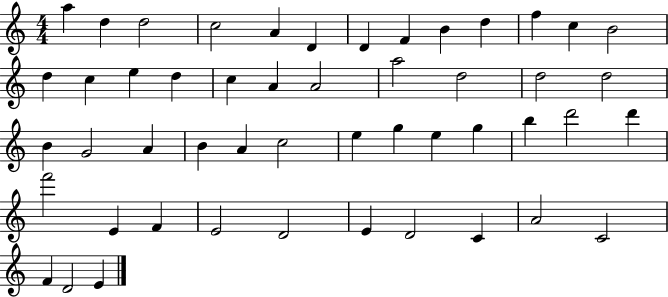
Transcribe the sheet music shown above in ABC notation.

X:1
T:
M:4/4
L:1/8
K:C
a2 d2 d4 | c4 A2 D2 | D2 F2 B2 d2 | f2 c2 B4 |
d2 c2 e2 d2 | c2 A2 A4 | a4 d4 | d4 d4 |
B2 G4 A2 | B2 A2 c4 | e2 g2 e2 g2 | b2 d'4 d'2 |
f'4 E2 F2 | E4 D4 | E2 D4 C2 | A4 C4 |
F2 D4 E2 |]